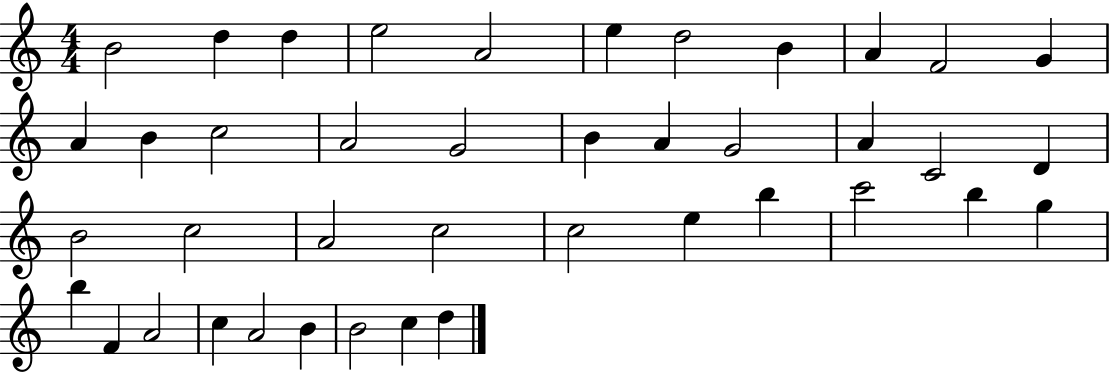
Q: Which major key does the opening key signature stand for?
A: C major